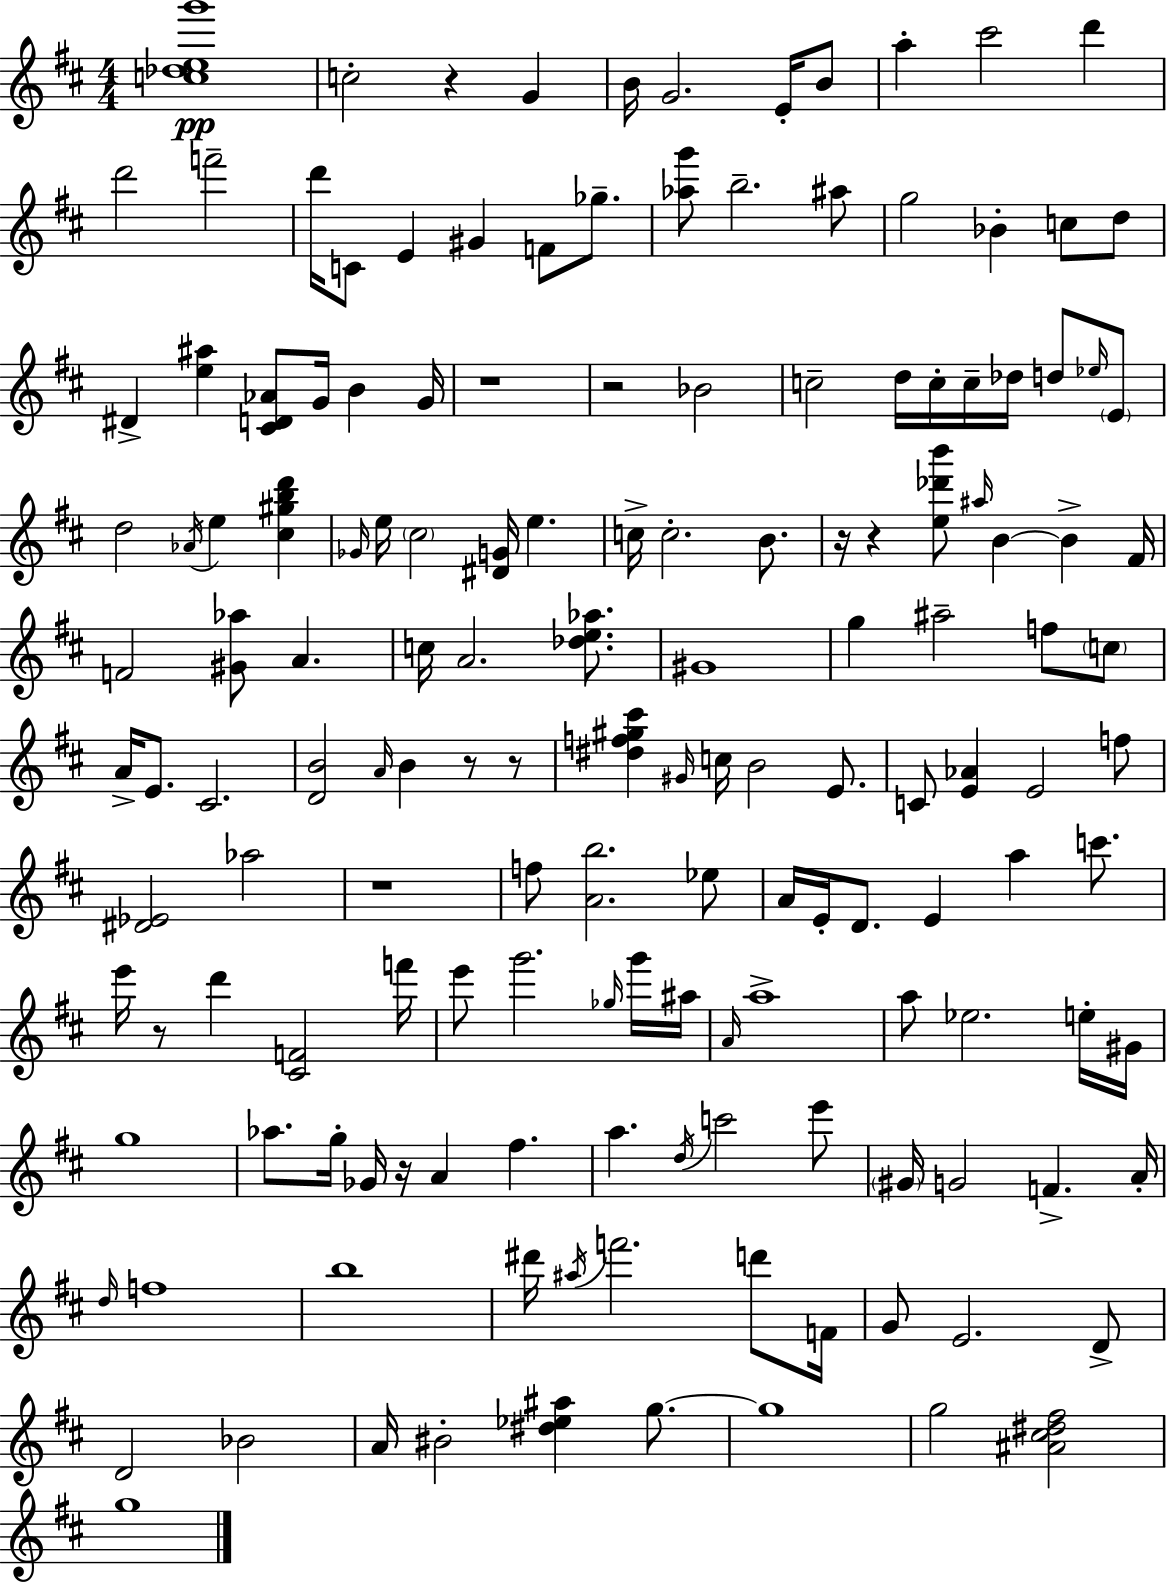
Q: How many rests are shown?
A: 10